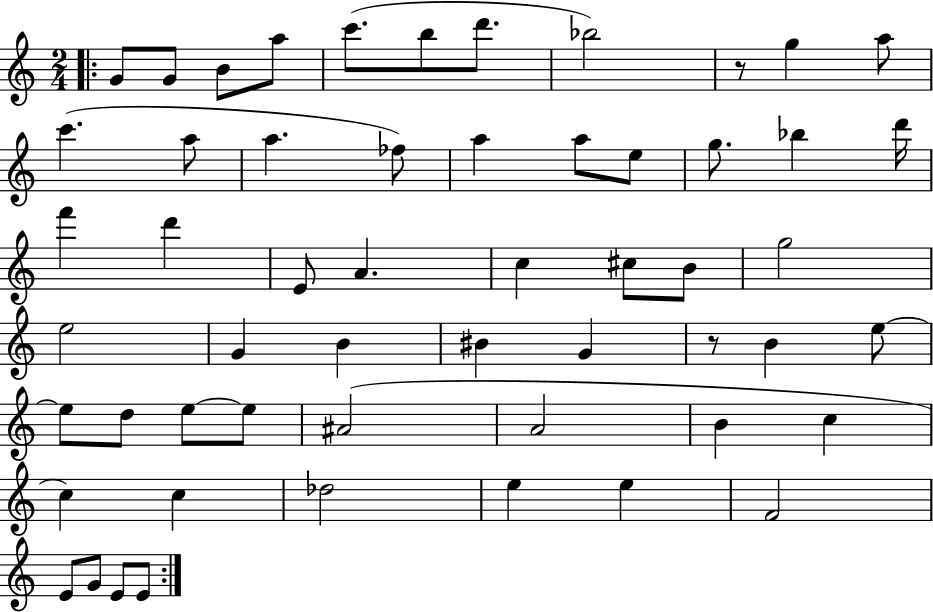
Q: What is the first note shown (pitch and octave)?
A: G4